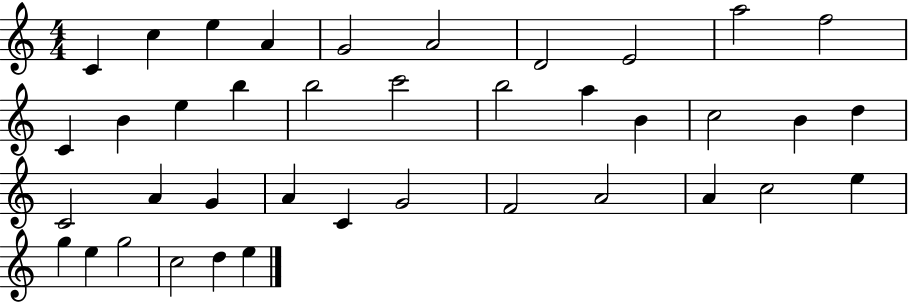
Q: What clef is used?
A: treble